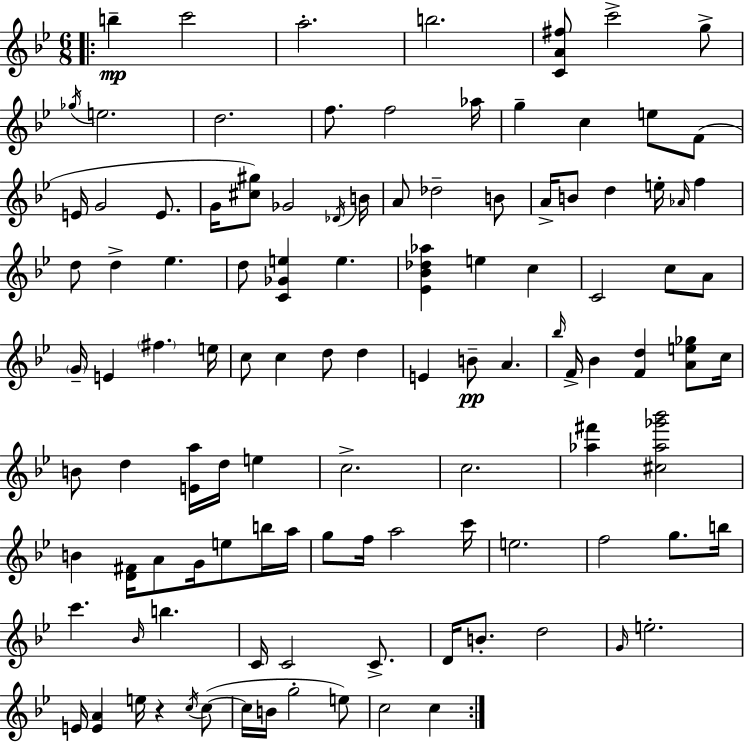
X:1
T:
M:6/8
L:1/8
K:Bb
|: !mp!!tenuto!=b2 c'4 | .a6 | =b6 | [CA^f] !accent!c'4 !accent!g |
{/_g/2} =e6 | d6 | f3/2 f4 _a/2 | !tenuto!g2 c2 =e (F |
=E/2 G4 =E3/2 | G/2 [^c^g]) _G4 {/_D/2} =B/2 | A !tenuto!_d4 =B | !accent!A/2 =B d2 .=e/2 {_A/2} f2 |
d !accent!d2 e3 | d [C_G=e]2 =e3 | [EB_d_a]2 =e2 c2 | C4 c A |
!tenuto!G/2 =E2 ^f3 =e/2 | c c2 d d2 | =E2 !pp!!tenuto!=B A3 | {b/2} !accent!F/2 B2 [Fd]2 [A=e_g] c/2 |
=B d2 [=Ea]/2 d/2 =e2 | !accent!c6 | c6 | [_a^f']2 [^c_a_g'b']4 |
=B2 [D^F]/2 A G/2 =e =b/2 a/2 | g f/2 a4 c'/2 | =e6 | f4 g3/2 =b/2 |
c'3 {B/2} =b3 | C/2 C4 !accent!C3/2 | D/2 .=B3/2 d4 | {G/2} .=e6 |
=E/2 [=EA]2 =e/2 z2 {/c/2} (c- | c/2 =B/2 .g4 =e) | c4 c2 :|